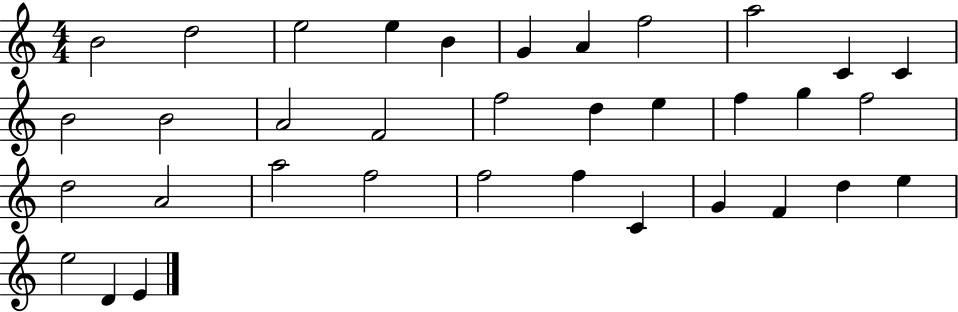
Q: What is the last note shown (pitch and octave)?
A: E4